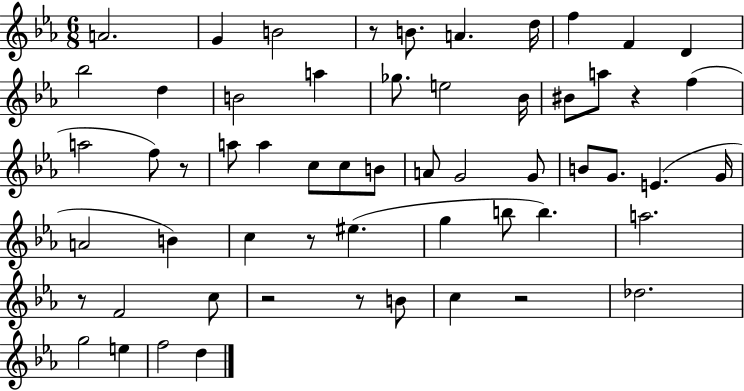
A4/h. G4/q B4/h R/e B4/e. A4/q. D5/s F5/q F4/q D4/q Bb5/h D5/q B4/h A5/q Gb5/e. E5/h Bb4/s B#4/e A5/e R/q F5/q A5/h F5/e R/e A5/e A5/q C5/e C5/e B4/e A4/e G4/h G4/e B4/e G4/e. E4/q. G4/s A4/h B4/q C5/q R/e E#5/q. G5/q B5/e B5/q. A5/h. R/e F4/h C5/e R/h R/e B4/e C5/q R/h Db5/h. G5/h E5/q F5/h D5/q